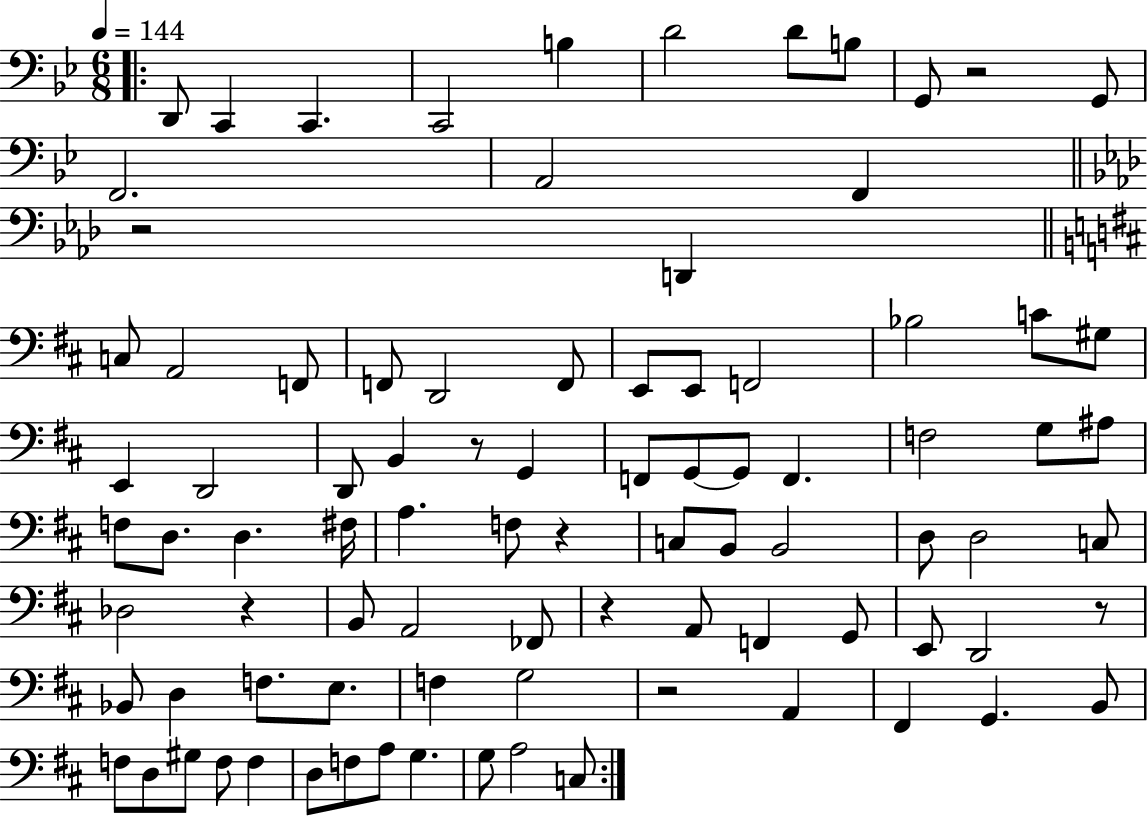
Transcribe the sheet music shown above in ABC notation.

X:1
T:
M:6/8
L:1/8
Q:1/4=144
K:Bb clef=bass
|: D,, C,,2 C,,3 | C,,4 =B,2 | D4 D =B, | G,, z4 G,, |
F,,6 | A,,4 F,,2 ||
K:Fm clef=bass
z4 =D,,2 ||
K:Bm clef=bass
=C, A,,4 =F,, | =F,, D,,4 =F,, | E,, E,, =F,,4 | _B,4 =C ^G, |
E,,2 D,,4 | D,, B,,2 z G,,2 | =F,, G,,- G,, =F,,3 | =F,4 G, ^A, |
=F, D,3/2 D,3 ^F,/2 | A,3 =F, z2 | =C, B,, B,,4 | D, D,4 =C, |
_D,4 z2 | B,, A,,4 _F,, | z2 A,, =F,,2 G,, | E,, D,,4 z |
_B,, D,2 =F,3/2 E,3/2 | =F,2 G,4 | z4 A,,2 | F,,2 G,,3 B,, |
=F, D, ^G, =F, =F,2 | D, =F, A, G,3 | G, A,4 =C, :|